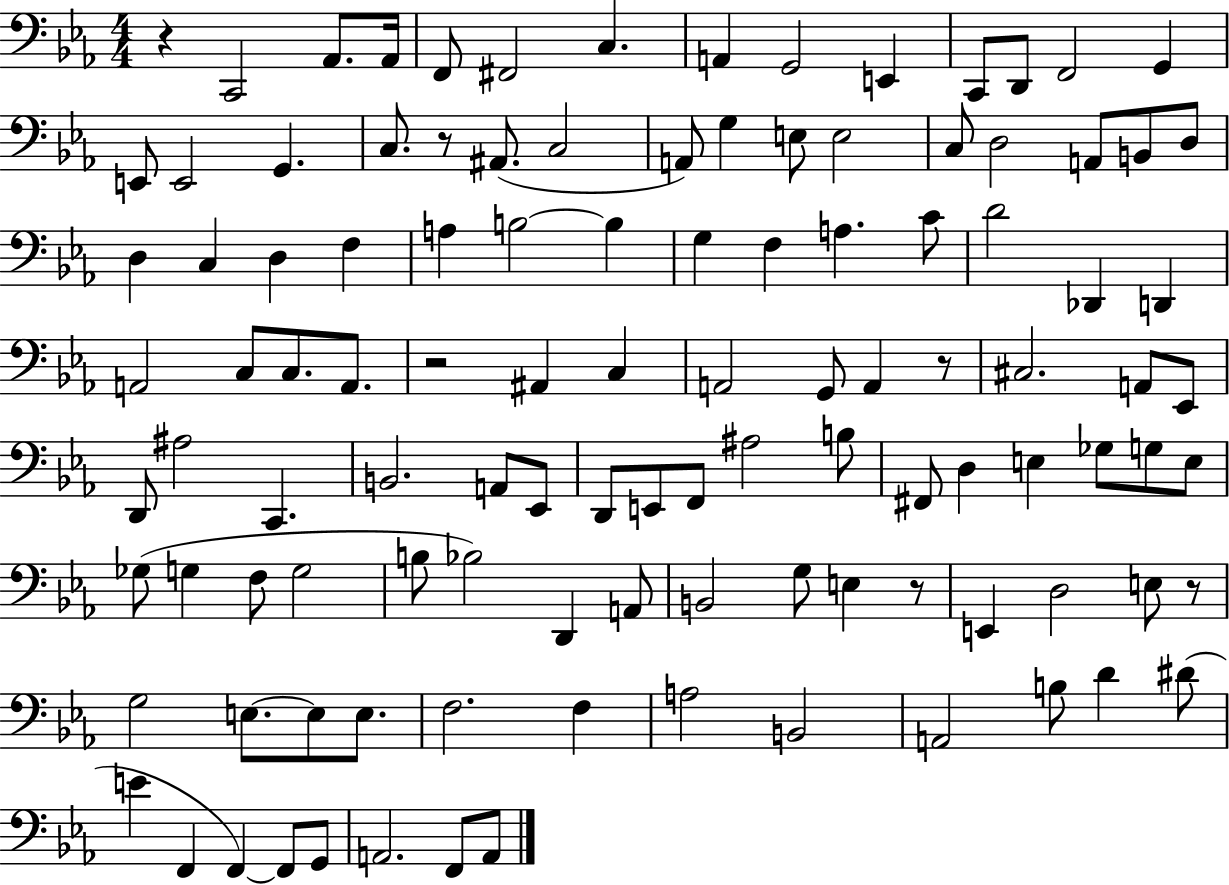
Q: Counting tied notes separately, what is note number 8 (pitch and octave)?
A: G2